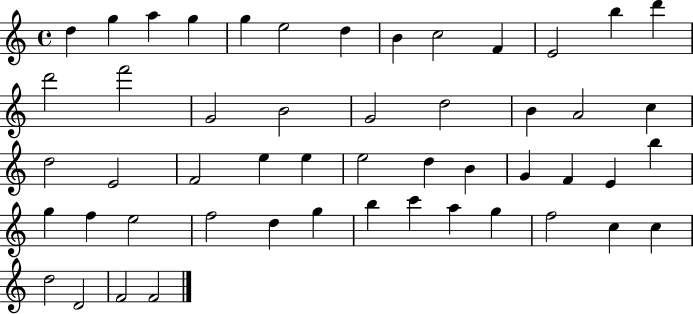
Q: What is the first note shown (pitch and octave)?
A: D5